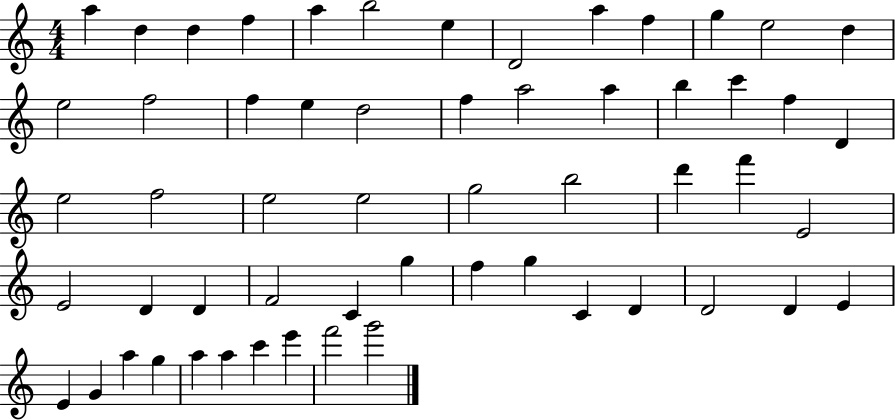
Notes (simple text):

A5/q D5/q D5/q F5/q A5/q B5/h E5/q D4/h A5/q F5/q G5/q E5/h D5/q E5/h F5/h F5/q E5/q D5/h F5/q A5/h A5/q B5/q C6/q F5/q D4/q E5/h F5/h E5/h E5/h G5/h B5/h D6/q F6/q E4/h E4/h D4/q D4/q F4/h C4/q G5/q F5/q G5/q C4/q D4/q D4/h D4/q E4/q E4/q G4/q A5/q G5/q A5/q A5/q C6/q E6/q F6/h G6/h